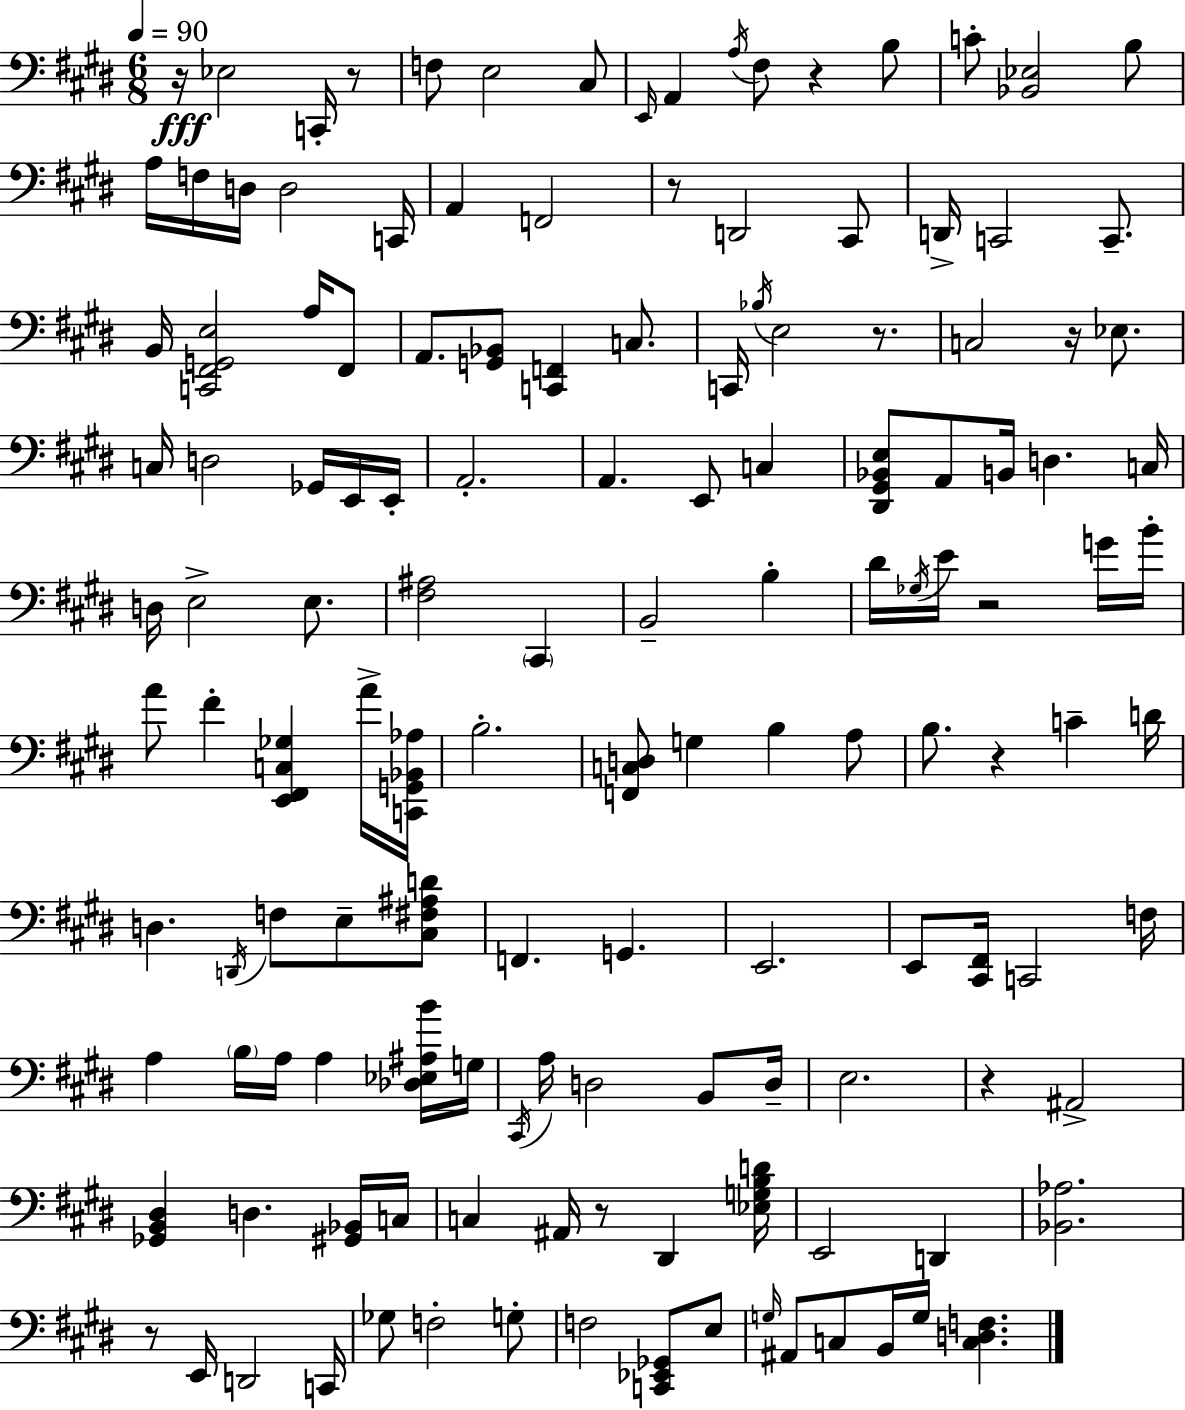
{
  \clef bass
  \numericTimeSignature
  \time 6/8
  \key e \major
  \tempo 4 = 90
  r16\fff ees2 c,16-. r8 | f8 e2 cis8 | \grace { e,16 } a,4 \acciaccatura { a16 } fis8 r4 b8 | c'8-. <bes, ees>2 b8 | \break a16 f16 d16 d2 c,16 | a,4 f,2 | r8 d,2 cis,8 | d,16-> c,2 c,8.-- | \break b,16 <c, fis, g, e>2 a16 fis,8 | a,8. <g, bes,>8 <c, f,>4 c8. | c,16 \acciaccatura { bes16 } e2 r8. | c2 r16 ees8. | \break c16 d2 ges,16 e,16 e,16-. | a,2.-. | a,4. e,8 c4 | <dis, gis, bes, e>8 a,8 b,16 d4. c16 | \break d16 e2-> e8. | <fis ais>2 \parenthesize cis,4 | b,2-- b4-. | dis'16 \acciaccatura { ges16 } e'16 r2 g'16 b'16-. | \break a'8 fis'4-. <e, fis, c ges>4 a'16-> <c, g, bes, aes>16 | b2.-. | <f, c d>8 g4 b4 a8 | b8. r4 c'4-- d'16 | \break d4. \acciaccatura { d,16 } f8 e8-- <cis fis ais d'>8 | f,4. g,4. | e,2. | e,8 <cis, fis,>16 c,2 f16 | \break a4 \parenthesize b16 a16 a4 <des ees ais b'>16 g16 | \acciaccatura { cis,16 } a16 d2 b,8 d16-- | e2. | r4 ais,2-> | \break <ges, b, dis>4 d4. <gis, bes,>16 c16 | c4 ais,16 r8 dis,4 <ees g b d'>16 | e,2 d,4 | <bes, aes>2. | \break r8 e,16 d,2 c,16 | ges8 f2-. g8-. | f2 <c, ees, ges,>8 e8 | \grace { g16 } ais,8 c8 b,16 g16 <c d f>4. | \break \bar "|."
}